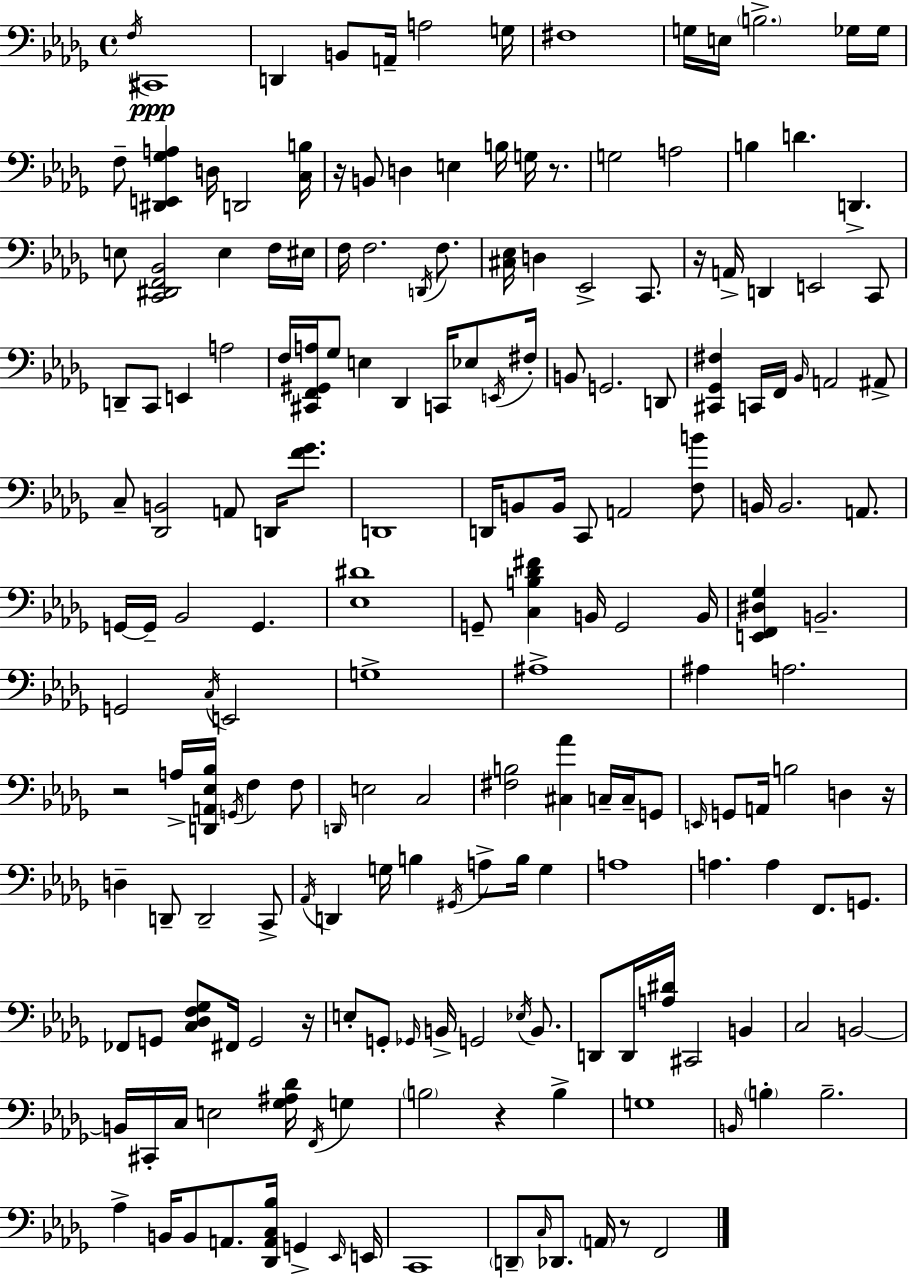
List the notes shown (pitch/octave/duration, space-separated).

{F3/s} C#2/w D2/q B2/e A2/s A3/h G3/s F#3/w G3/s E3/s B3/h. Gb3/s Gb3/s F3/e [D#2,E2,Gb3,A3]/q D3/s D2/h [C3,B3]/s R/s B2/e D3/q E3/q B3/s G3/s R/e. G3/h A3/h B3/q D4/q. D2/q. E3/e [C2,D#2,F2,Bb2]/h E3/q F3/s E#3/s F3/s F3/h. {D2/s} F3/e. [C#3,Eb3]/s D3/q Eb2/h C2/e. R/s A2/s D2/q E2/h C2/e D2/e C2/e E2/q A3/h F3/s [C#2,F2,G#2,A3]/s Gb3/e E3/q Db2/q C2/s Eb3/e {E2/s} F#3/s B2/e G2/h. D2/e [C#2,Gb2,F#3]/q C2/s F2/s {Bb2/s} A2/h A#2/e C3/e [Db2,B2]/h A2/e D2/s [F4,Gb4]/e. D2/w D2/s B2/e B2/s C2/e A2/h [F3,B4]/e B2/s B2/h. A2/e. G2/s G2/s Bb2/h G2/q. [Eb3,D#4]/w G2/e [C3,B3,Db4,F#4]/q B2/s G2/h B2/s [E2,F2,D#3,Gb3]/q B2/h. G2/h {C3/s} E2/h G3/w A#3/w A#3/q A3/h. R/h A3/s [D2,A2,Eb3,Bb3]/s {G2/s} F3/q F3/e {D2/s} E3/h C3/h [F#3,B3]/h [C#3,Ab4]/q C3/s C3/s G2/e {E2/s} G2/e A2/s B3/h D3/q R/s D3/q D2/e D2/h C2/e {Ab2/s} D2/q G3/s B3/q {G#2/s} A3/e B3/s G3/q A3/w A3/q. A3/q F2/e. G2/e. Fb2/e G2/e [C3,Db3,F3,Gb3]/e F#2/s G2/h R/s E3/e G2/e {Gb2/s} B2/s G2/h {Eb3/s} B2/e. D2/e D2/s [A3,D#4]/s C#2/h B2/q C3/h B2/h B2/s C#2/s C3/s E3/h [Gb3,A#3,Db4]/s {F2/s} G3/q B3/h R/q B3/q G3/w {B2/s} B3/q B3/h. Ab3/q B2/s B2/e A2/e. [Db2,A2,C3,Bb3]/s G2/q {Eb2/s} E2/s C2/w D2/e {C3/s} Db2/e. A2/s R/e F2/h